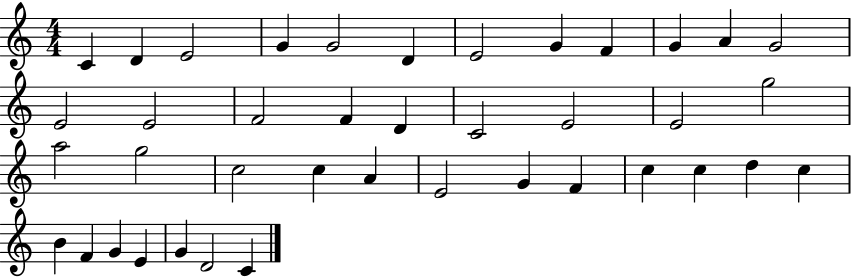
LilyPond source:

{
  \clef treble
  \numericTimeSignature
  \time 4/4
  \key c \major
  c'4 d'4 e'2 | g'4 g'2 d'4 | e'2 g'4 f'4 | g'4 a'4 g'2 | \break e'2 e'2 | f'2 f'4 d'4 | c'2 e'2 | e'2 g''2 | \break a''2 g''2 | c''2 c''4 a'4 | e'2 g'4 f'4 | c''4 c''4 d''4 c''4 | \break b'4 f'4 g'4 e'4 | g'4 d'2 c'4 | \bar "|."
}